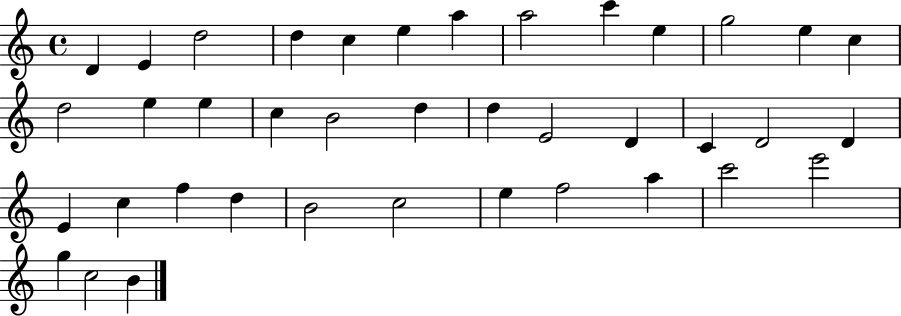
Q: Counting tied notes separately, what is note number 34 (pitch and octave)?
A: A5